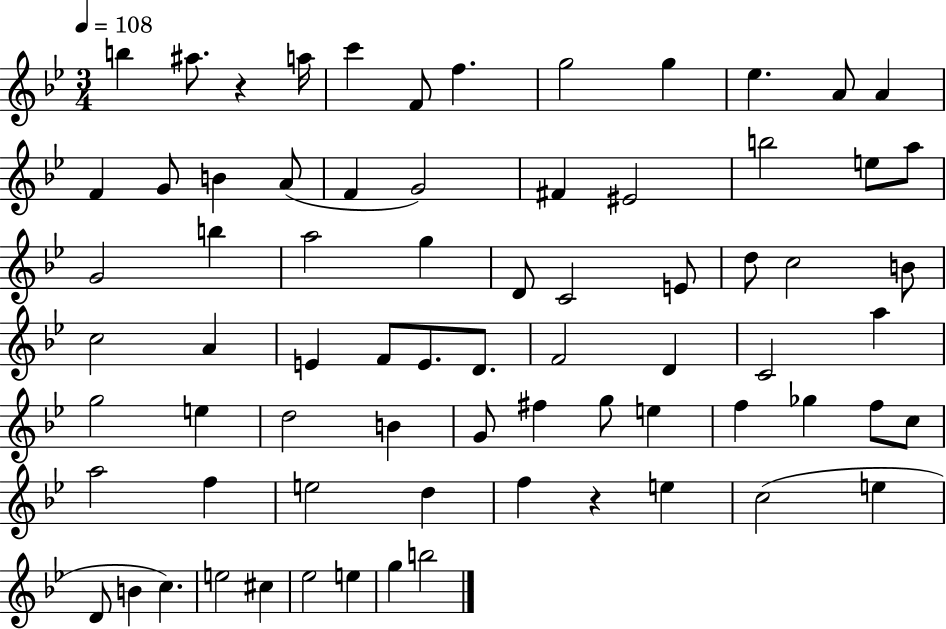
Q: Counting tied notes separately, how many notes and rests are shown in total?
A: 73